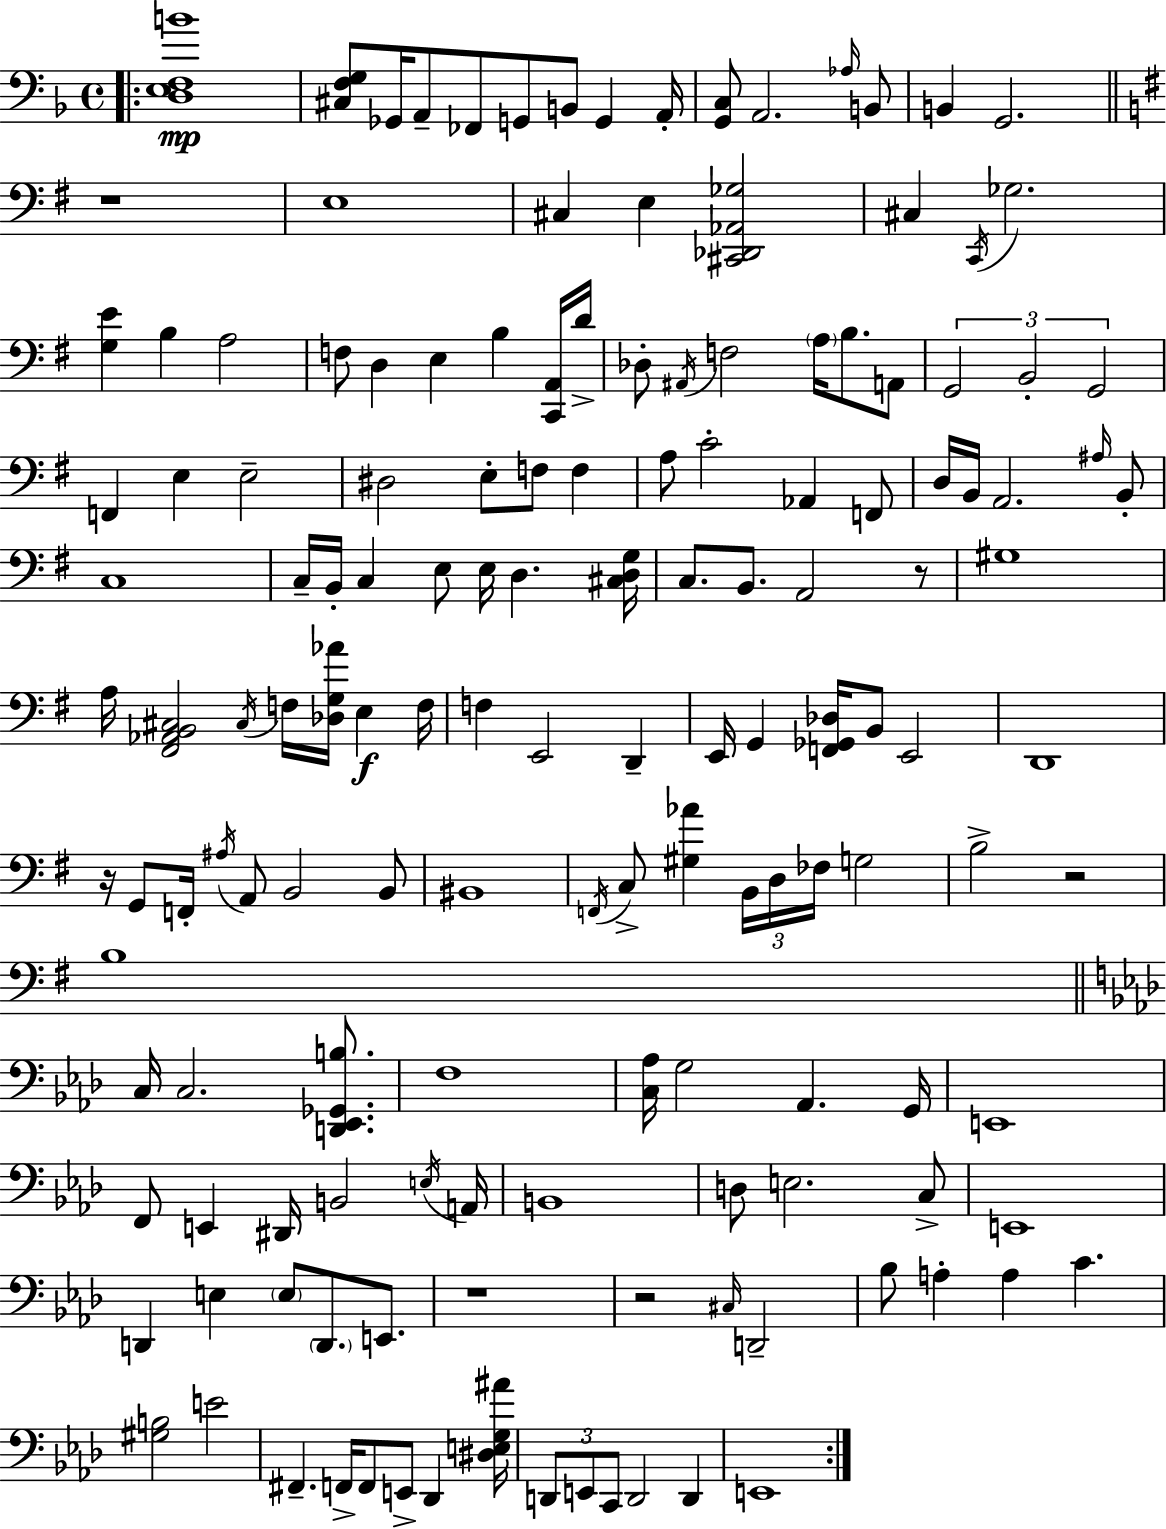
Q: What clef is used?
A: bass